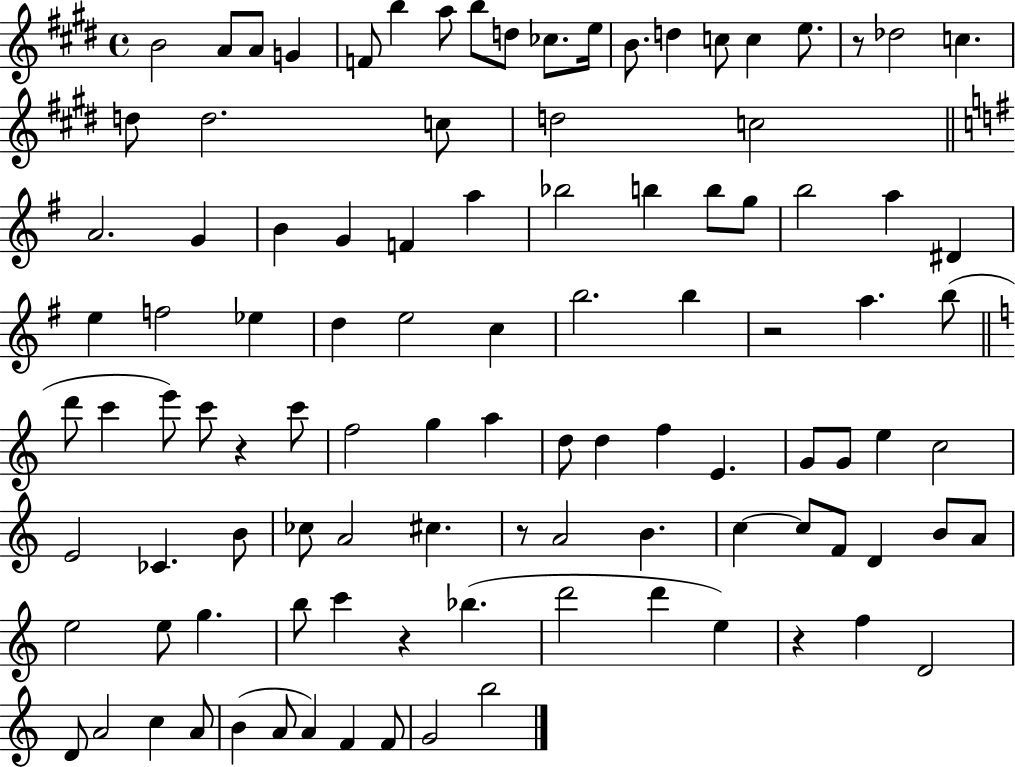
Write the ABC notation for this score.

X:1
T:
M:C
L:1/8
K:E
B4 A A =G2 | =F b2 a b =d _c3/2 e/2 | B3/2 =d2 =c =c2 e3/2 | z _d4 =c3 |
=d =d6 =c | =d4 =c4 ||
K:Em
A6 G2 | B2 G2 =F2 a2 | _b4 =b2 =b g | b4 a2 ^D2 |
e2 =f4 _e2 | d2 e4 c2 | b6 b2 | z4 a3 (b ||
K:Am
d' c'2 e') c' z2 c' | f4 g2 a2 | d d2 f2 E3 | G G e2 c4 |
E4 _C3 B | _c A4 ^c3 | z A4 B3 | c2- c F D2 B A |
e4 e g3 | b c'2 z2 (_b3 | d'4 d'2 e2) | z2 f2 D4 |
D A4 c2 A | (B2 A A2) F2 F | G4 b4 |]